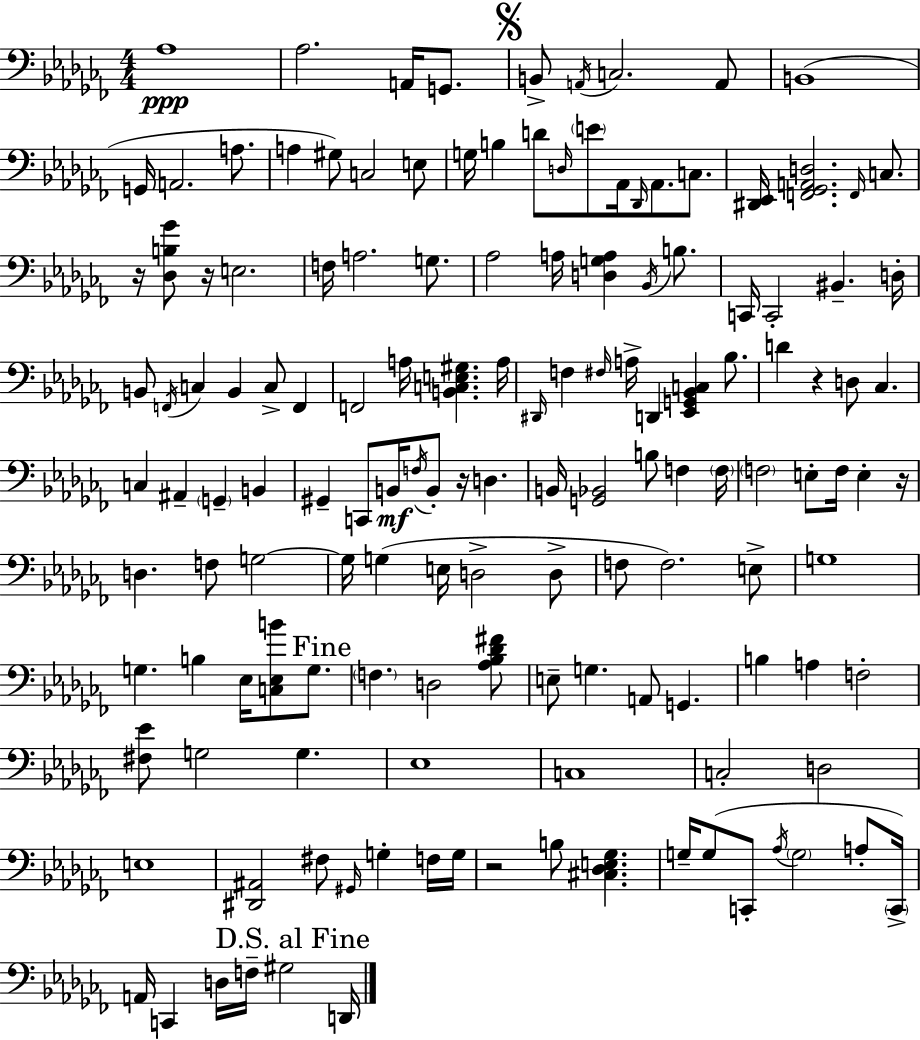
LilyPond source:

{
  \clef bass
  \numericTimeSignature
  \time 4/4
  \key aes \minor
  aes1\ppp | aes2. a,16 g,8. | \mark \markup { \musicglyph "scripts.segno" } b,8-> \acciaccatura { a,16 } c2. a,8 | b,1( | \break g,16 a,2. a8. | a4 gis8) c2 e8 | g16 b4 d'8 \grace { d16 } \parenthesize e'8 aes,16 \grace { des,16 } aes,8. c8. | <dis, ees,>16 <f, ges, a, d>2. \grace { f,16 } c8. | \break r16 <des b ges'>8 r16 e2. | f16 a2. g8. | aes2 a16 <d g a>4 \acciaccatura { bes,16 } b8. | c,16 c,2-. bis,4.-- d16-. | \break b,8 \acciaccatura { f,16 } c4 b,4 c8-> f,4 | f,2 a16 <b, c e gis>4. a16 | \grace { dis,16 } f4 \grace { fis16 } a16-> d,4 <ees, g, bes, c>4 bes8. | d'4 r4 d8 ces4. | \break c4 ais,4-- \parenthesize g,4-- b,4 | gis,4-- c,8 b,16\mf \acciaccatura { f16 } b,8-. r16 d4. | b,16 <g, bes,>2 b8 f4 \parenthesize f16 | \parenthesize f2 e8-. f16 e4-. r16 | \break d4. f8 g2~ | g16 g4( e16 d2-> d8-> | f8 f2.) e8-> | g1 | \break g4. b4 ees16 <c ees b'>8 g8. | \once \override Score.RehearsalMark.break-visibility = #begin-of-line-invisible \once \override Score.RehearsalMark.self-alignment-X = #RIGHT \mark "Fine" \parenthesize f4. d2 <aes bes des' fis'>8 | e8-- g4. a,8 g,4. | b4 a4 f2-. | \break <fis ees'>8 g2 g4. | ees1 | c1 | c2-. d2 | \break e1 | <dis, ais,>2 fis8 \grace { gis,16 } g4-. f16 g16 | r2 b8 <cis des e ges>4. | g16-- g8( c,8-. \acciaccatura { aes16 } \parenthesize g2 a8-. \parenthesize c,16->) | \break a,16 c,4 d16 f16-- gis2 d,16 | \once \override Score.RehearsalMark.break-visibility = #begin-of-line-invisible \once \override Score.RehearsalMark.self-alignment-X = #RIGHT \mark "D.S. al Fine" \bar "|."
}